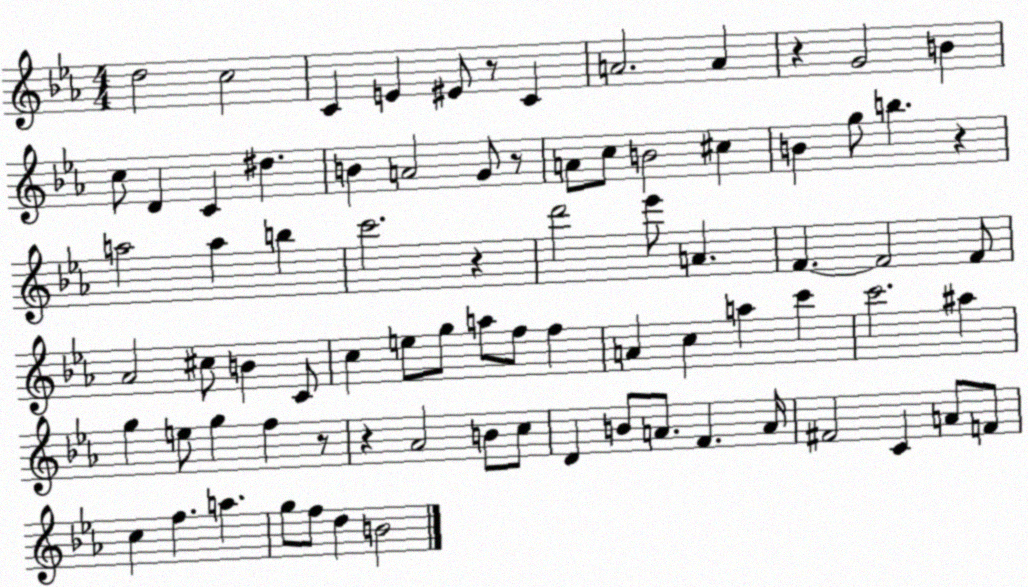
X:1
T:
M:4/4
L:1/8
K:Eb
d4 c4 | C2 =E2 ^E z C2 | =A6 =A2 | z2 G4 =B2 |
c D2 C2 ^d3 | =B2 =A4 G z | =A c =B4 ^c2 | =B2 g =b3 z2 |
=a4 =a2 =b2 | c'6 z2 | d'4 e' =A3 | F3- F4 F |
A4 ^c =B2 =C | c2 =e g =a f f2 | =A2 c2 =a2 c'2 | c'6 ^a2 |
g2 =e g2 f2 z | z2 A4 =B c | D2 =B =A3/2 F3 =A/2 | ^F4 C2 =A =F |
c2 f3 =a3 | g f d2 =B4 |]